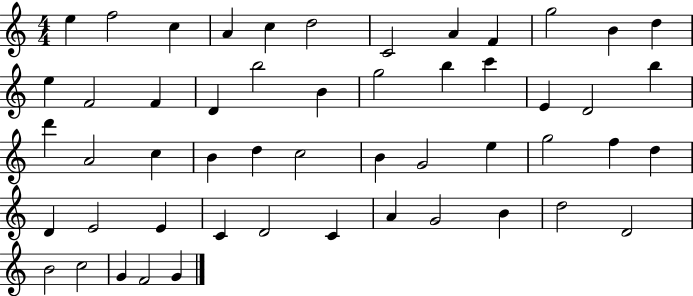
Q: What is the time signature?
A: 4/4